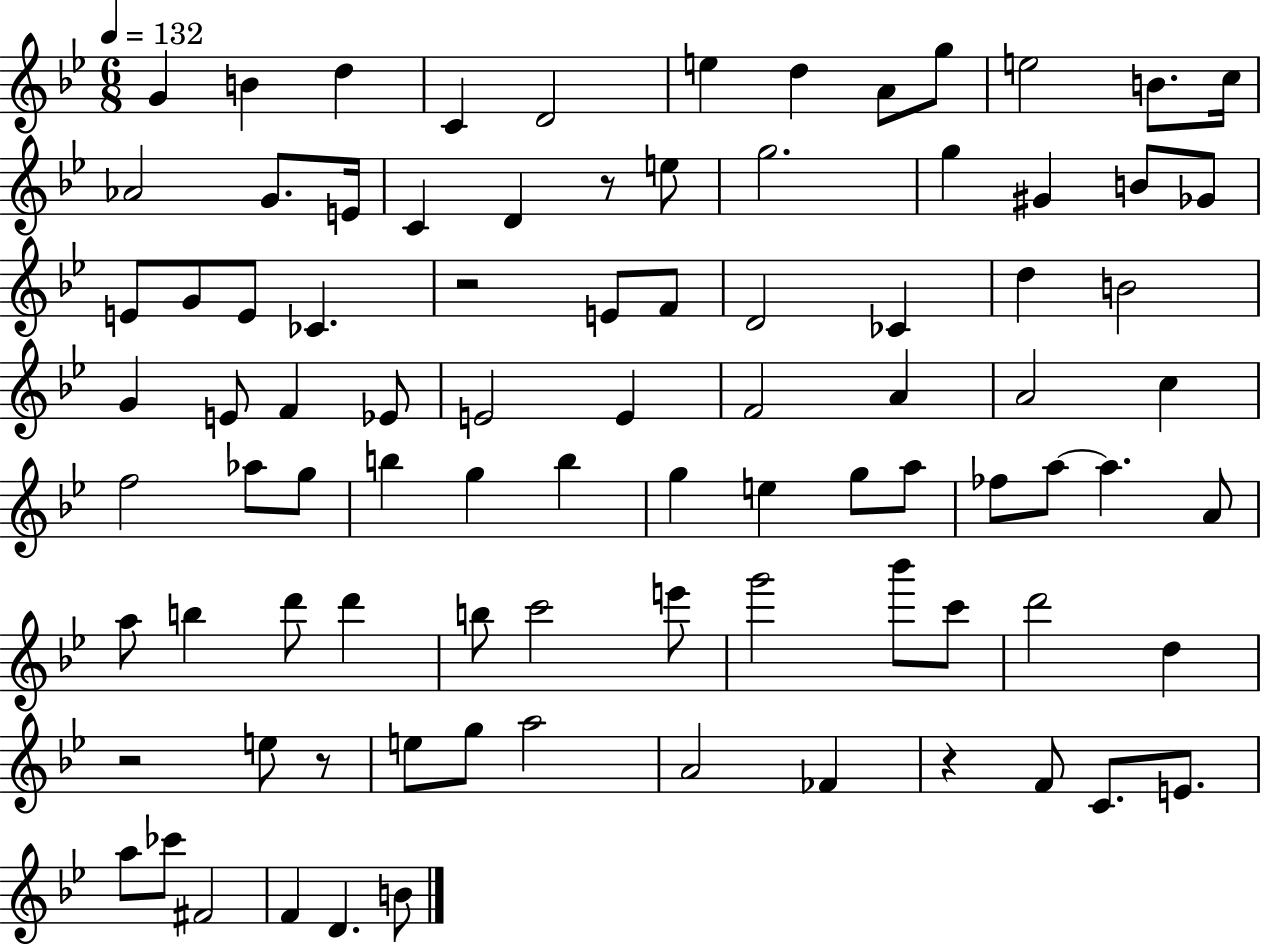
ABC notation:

X:1
T:
M:6/8
L:1/8
Q:1/4=132
K:Bb
G2 =B2 d2 | C2 D4 | =e2 d2 A g | =e4 =B3/2 c/2 |
_A4 G3/2 =E/2 | C2 D2 z =e | g6 | g2 ^G2 =B _G |
=E G =E _C3 | z4 =E F | D4 _C2 | d2 =B4 |
G2 =E F2 _E | =E4 =E2 | F4 A2 | A4 c2 |
f4 _a g | =b2 g2 =b2 | g2 =e2 g a | _f a- a3 A |
a =b2 d' d'2 | =b c'4 =e' | g'4 b' c' | d'4 d2 |
z4 =e z | =e g a4 | A4 _F2 | z2 F C3/2 =E3/2 |
a _c' ^F4 | F2 D3 =B |]